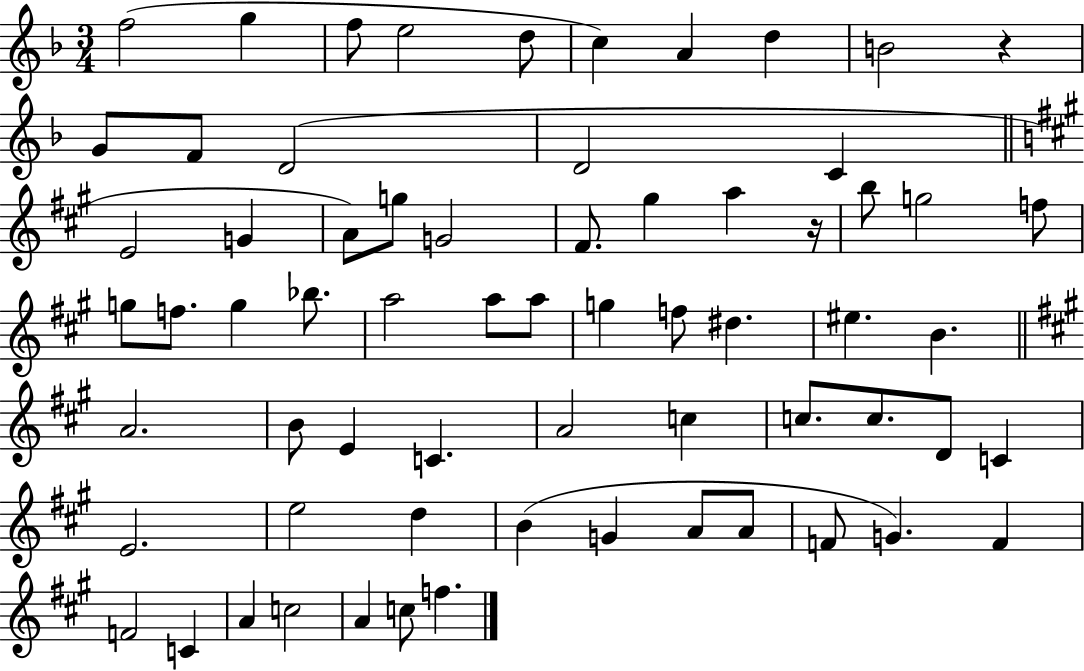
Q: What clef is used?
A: treble